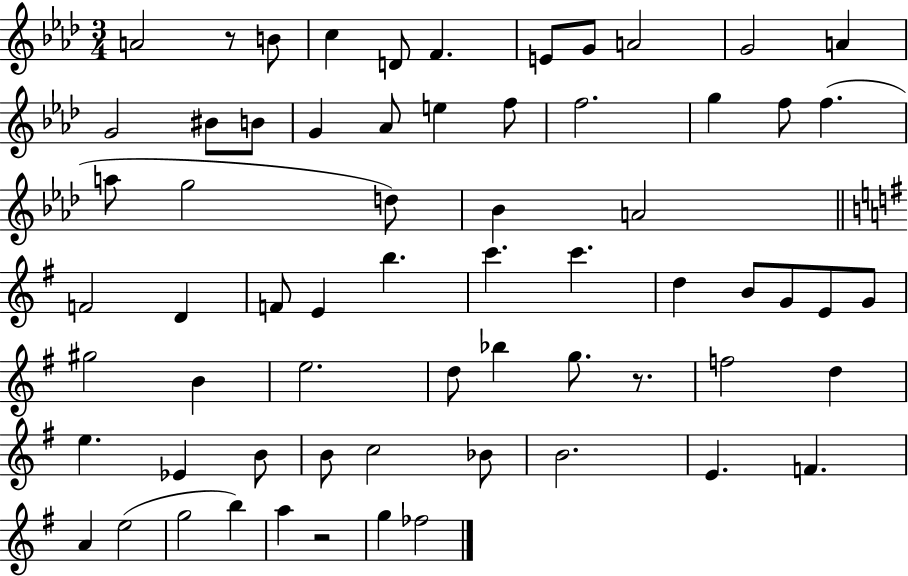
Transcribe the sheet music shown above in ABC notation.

X:1
T:
M:3/4
L:1/8
K:Ab
=A4 z =B | c2 =D F3 | =E G =A4 | G4 =A2 |
G4 ^B =B | G2 A =e2 f | f6 | g2 f (f3 |
=a g4 =d) | B2 =A4 ||
K:Em
=F4 D2 | =F E2 b3 | c'3 c'3 | d2 B G E G |
^g4 B2 | e6 | d _b2 g3/2 z3/2 | =f4 d2 |
e3 _E2 B | B c4 _B | B6 | E3 =F3 |
A2 (e4 | g4 b2) | a2 z4 | g2 _f4 |]